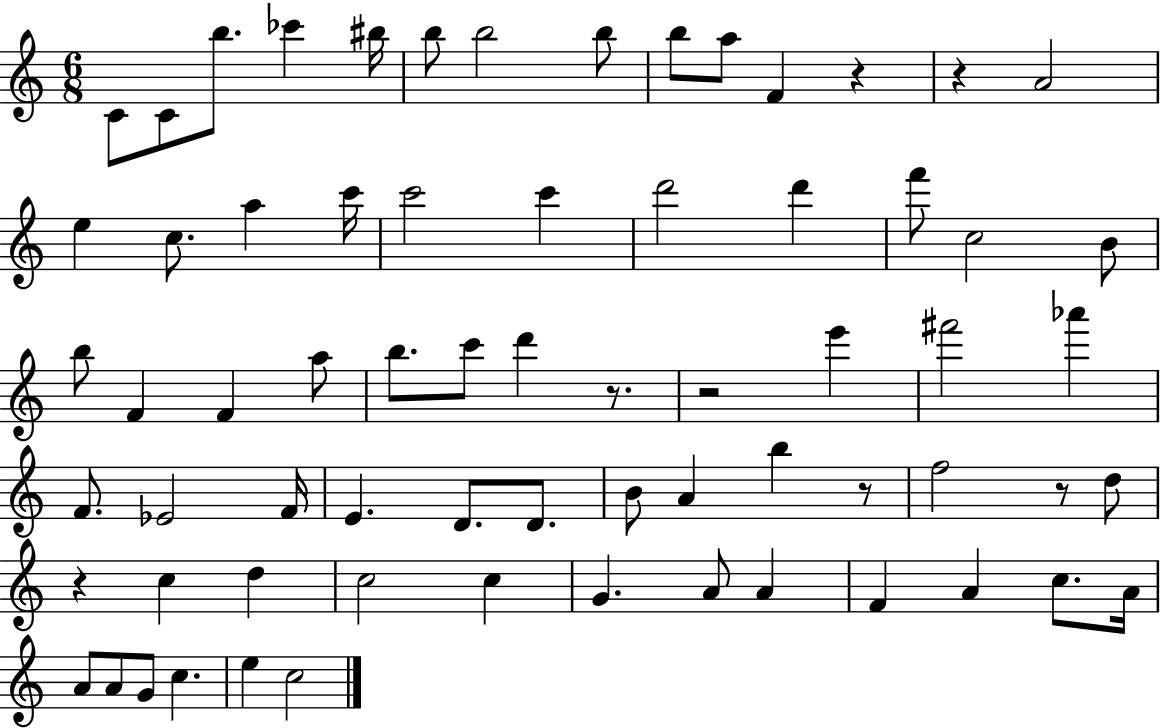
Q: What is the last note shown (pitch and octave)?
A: C5